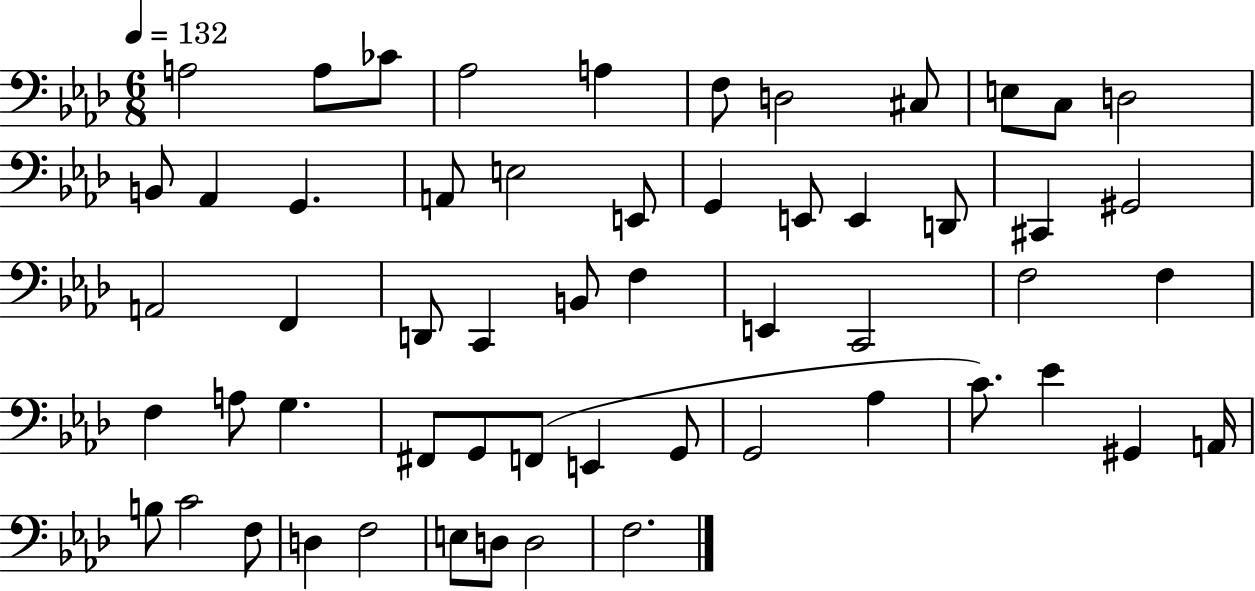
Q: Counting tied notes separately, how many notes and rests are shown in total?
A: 56